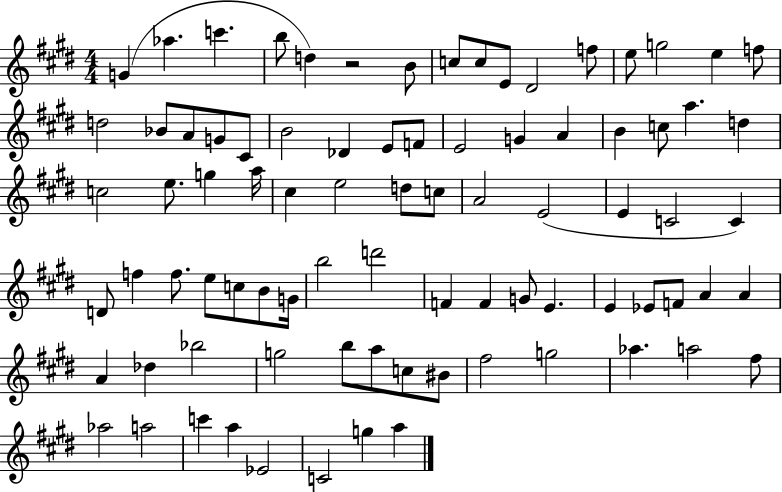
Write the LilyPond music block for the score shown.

{
  \clef treble
  \numericTimeSignature
  \time 4/4
  \key e \major
  g'4( aes''4. c'''4. | b''8 d''4) r2 b'8 | c''8 c''8 e'8 dis'2 f''8 | e''8 g''2 e''4 f''8 | \break d''2 bes'8 a'8 g'8 cis'8 | b'2 des'4 e'8 f'8 | e'2 g'4 a'4 | b'4 c''8 a''4. d''4 | \break c''2 e''8. g''4 a''16 | cis''4 e''2 d''8 c''8 | a'2 e'2( | e'4 c'2 c'4) | \break d'8 f''4 f''8. e''8 c''8 b'8 g'16 | b''2 d'''2 | f'4 f'4 g'8 e'4. | e'4 ees'8 f'8 a'4 a'4 | \break a'4 des''4 bes''2 | g''2 b''8 a''8 c''8 bis'8 | fis''2 g''2 | aes''4. a''2 fis''8 | \break aes''2 a''2 | c'''4 a''4 ees'2 | c'2 g''4 a''4 | \bar "|."
}